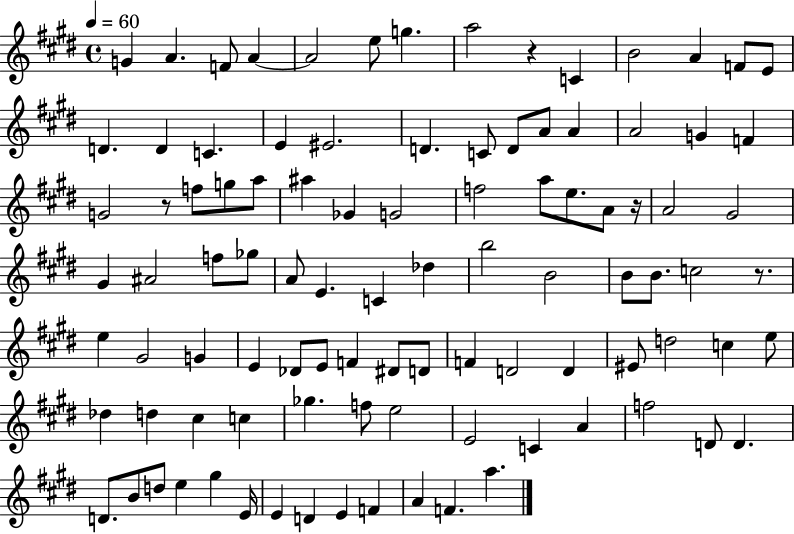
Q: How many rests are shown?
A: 4